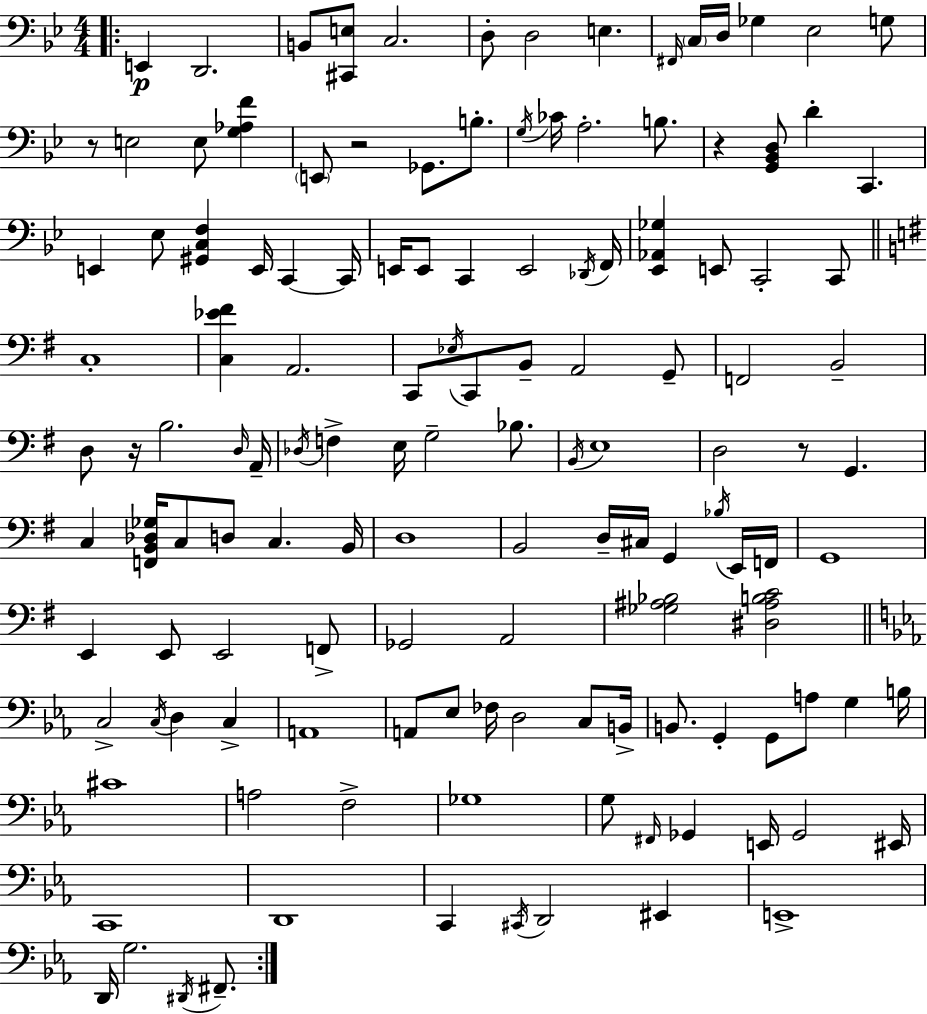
E2/q D2/h. B2/e [C#2,E3]/e C3/h. D3/e D3/h E3/q. {F#2/s} C3/s D3/s Gb3/q Eb3/h G3/e R/e E3/h E3/e [G3,Ab3,F4]/q E2/e R/h Gb2/e. B3/e. {G3/s} Cb4/s A3/h. B3/e. R/q [G2,Bb2,D3]/e D4/q C2/q. E2/q Eb3/e [G#2,C3,F3]/q E2/s C2/q C2/s E2/s E2/e C2/q E2/h {Db2/s} F2/s [Eb2,Ab2,Gb3]/q E2/e C2/h C2/e C3/w [C3,Eb4,F#4]/q A2/h. C2/e {Eb3/s} C2/e B2/e A2/h G2/e F2/h B2/h D3/e R/s B3/h. {D3/s} A2/s {Db3/s} F3/q E3/s G3/h Bb3/e. {B2/s} E3/w D3/h R/e G2/q. C3/q [F2,B2,Db3,Gb3]/s C3/e D3/e C3/q. B2/s D3/w B2/h D3/s C#3/s G2/q {Bb3/s} E2/s F2/s G2/w E2/q E2/e E2/h F2/e Gb2/h A2/h [Gb3,A#3,Bb3]/h [D#3,A#3,B3,C4]/h C3/h {C3/s} D3/q C3/q A2/w A2/e Eb3/e Fb3/s D3/h C3/e B2/s B2/e. G2/q G2/e A3/e G3/q B3/s C#4/w A3/h F3/h Gb3/w G3/e {F#2/s} Gb2/q E2/s Gb2/h E#2/s C2/w D2/w C2/q {C#2/s} D2/h E#2/q E2/w D2/s G3/h. {D#2/s} F#2/e.